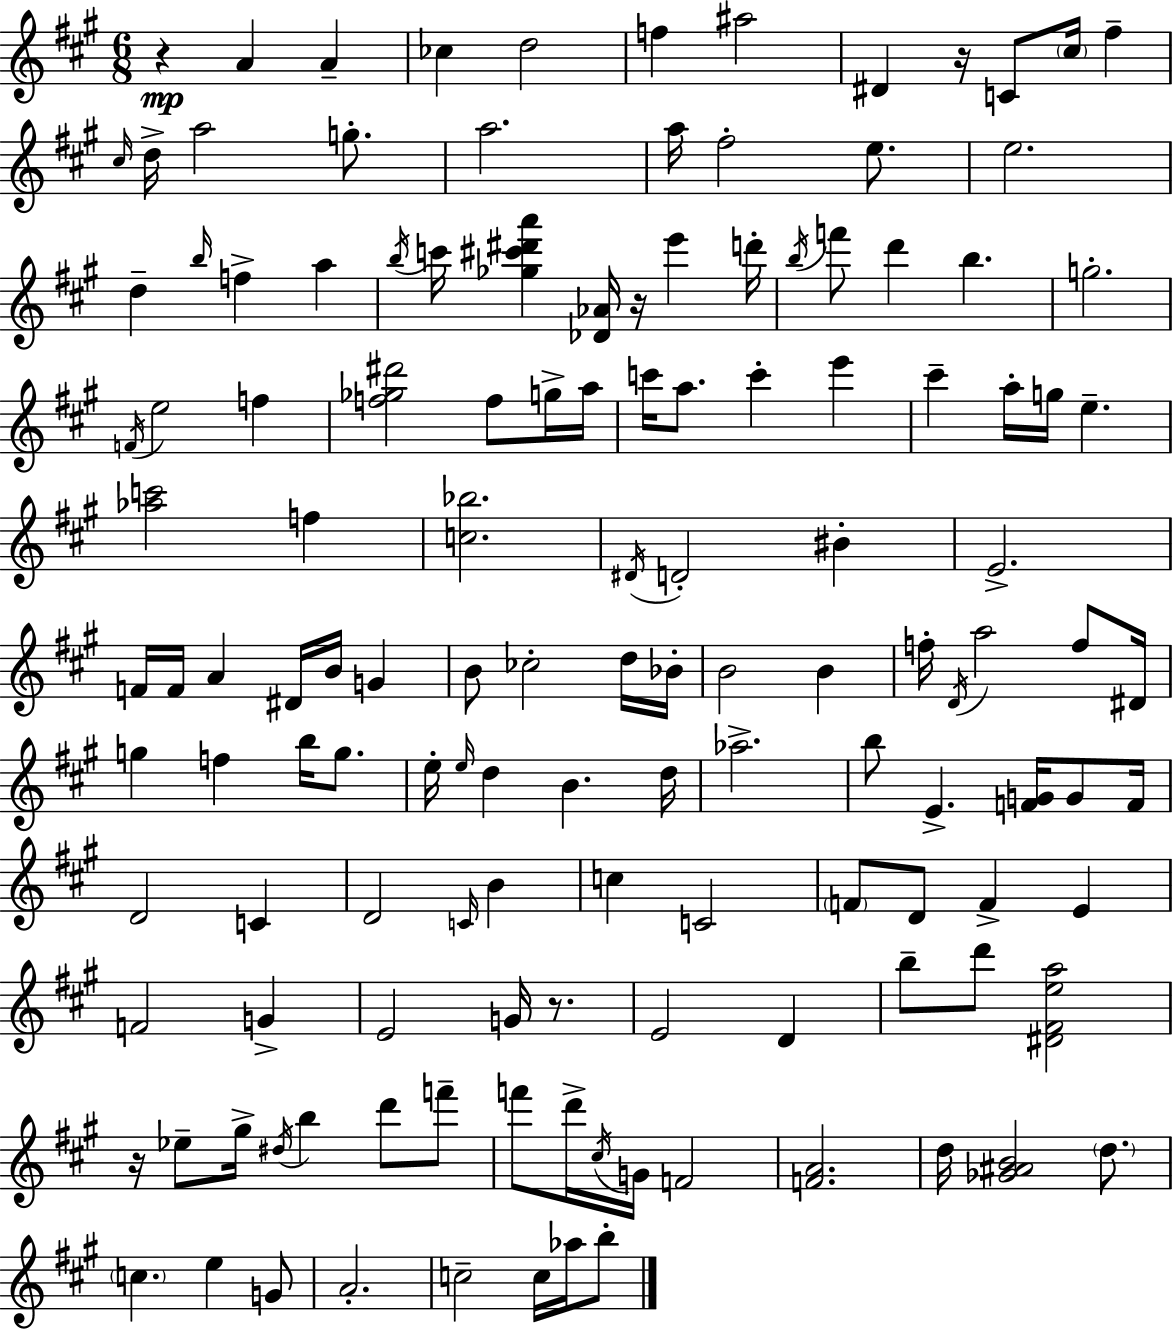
X:1
T:
M:6/8
L:1/8
K:A
!mp!z2 A2 !tenuto!A2 | _c2 d4 | =f2 ^a4 | ^D2 z/2 =C ^c/2 !tenuto!f2 |
{c/2} !accent!d/2 a4 .=g3/2 | a6 | a/2 .f4 e3/2 | e6 |
!tenuto!d2 {b/2} !accent!=f2 a2 | {/b/2} =c'/2 [_g^c'^d'a']2 [_D_A]/2 z/2 e'2 .=d'/2 | {/b/2} =f' d'2 b3 | .=g6 |
{/=F/2} e4 =f2 | [=f_g^d']4 =f !accent!=g/2 a/2 | =c'/2 a3/2 .=c'2 e'2 | !tenuto!c'2 .a/2 =g/2 !tenuto!e3 |
[_a=c']4 =f2 | [=c_b]6 | {/^D/2} .=D4 .^B2 | !accent!E6 |
=F/2 =F/2 A2 ^D/2 B/2 =G2 | B ._c4 d/2 ._B/2 | B4 B2 | .=f/2 {/D/2} a4 =f ^D/2 |
=g2 =f2 b/2 =g3/2 | .e/2 {e/2} d2 B3 d/2 | !accent!_a6 | b !accent!E3 [=F=G]/2 =G =F/2 |
D4 =C2 | D4 {=C/2} B2 | =c2 =C4 | =F D !accent!=F2 E2 |
=F4 !accent!=G2 | E4 =G/2 z3/2 | E4 D2 | !tenuto!b d' [^DFea]4 |
z/2 !tenuto!_e !accent!g/2 {/^d/2} b2 =d' !tenuto!=f' | =f' !accent!d'/2 {/c/2} =G/2 =F4 | [=FA]6 | d/2 [_G^AB]4 d3/2 |
=c3 e2 =G | .A6 | !tenuto!=c4 =c/2 _a/2 .b |]